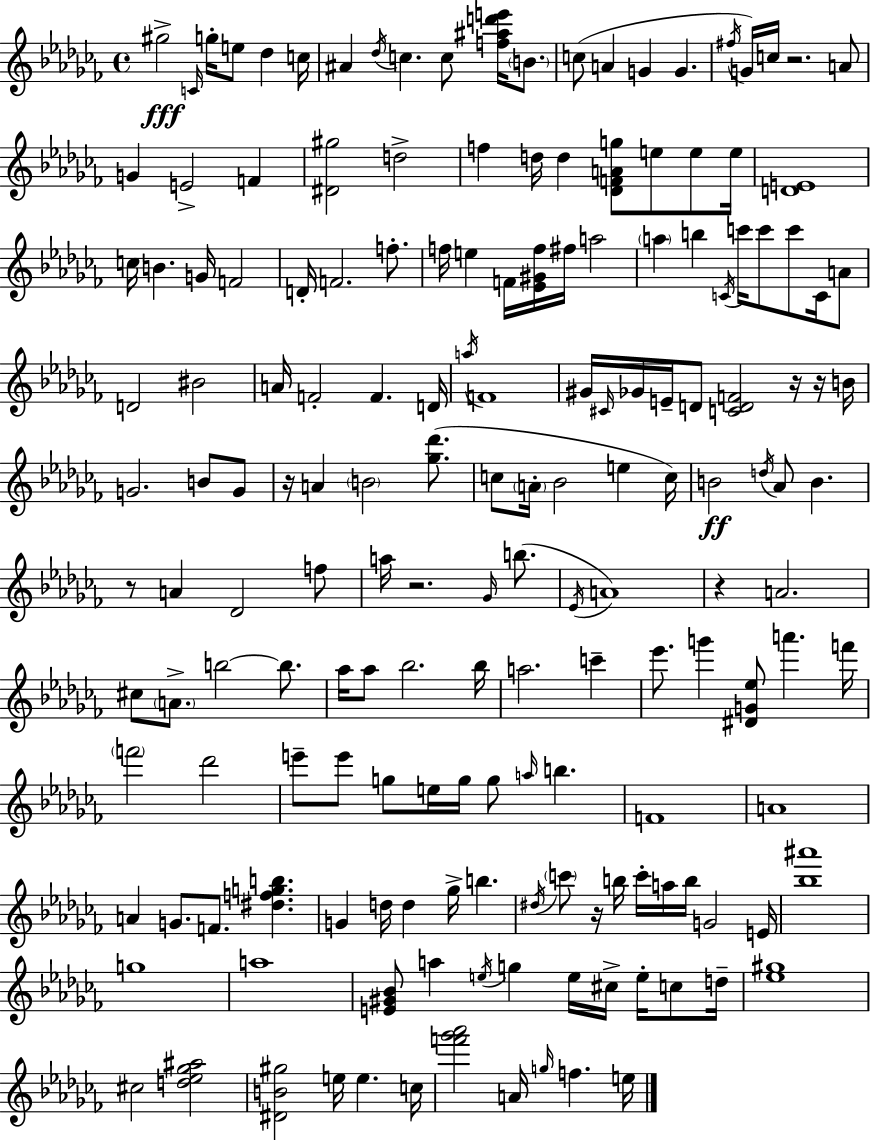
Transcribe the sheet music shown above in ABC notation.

X:1
T:
M:C
L:1/8
K:Abm
!fff!!accent!^g4 {=C/2} .=g/2 =e d2 =c/2 | ^A2 {/d/2} =c3 =c [=f^a=d'=e']/2 =B3/2 | (=c =A2 =G2 =G3 | {/^f/2} =G/2) =c/2 z6 =A |
=G2 !accent!=E4 =F2 | [^D^g]4 !accent!=d4 | =f2 =d/2 =d2 [_D=F=A=g] =e =e =e/2 | [=D=E]8 |
=c/2 =B3 =G/2 =F4 | .=D/2 =F6 .=f3/2 | =f/2 =e2 =F/2 [_E^G=f]/2 ^f/2 =a4 | =a2 =b2 {/=C/2} =c'/2 =c' =c' =C/2 =A |
=D4 ^B4 | =A/2 .=F4 =F3 =D/2 | {/=a/2} =F8 | ^G/2 {^C/2} _G/2 !tenuto!=E/2 =D [=C=D=F]4 z/2 z/2 =B/2 |
=G6 =B =G | z/2 =A2 =B4 ([gd']3/2 | =c .=A/2 B4 =e2 =c/2) | !ff!=B4 {/=d/2} A =B3 |
z =A2 D4 =f | =a/2 z6 {G/2} (=b3/2 | {/E/2} =A8) | z2 =A6 |
^c !accent!=A3/2 =b4- =b3/2 | a/2 a b6 b/2 | =a6 !tenuto!=c'2 | e'3/2 =g'2 [^D=Ge] =a'3 =f'/2 |
=f'4 d'4 | !tenuto!=e' =e' =g =e/2 =g/2 =g {=a/2} =b3 | =F8 | =A8 |
=A2 =G3/2 =F3/2 [^d=f=g=b]3 | =G2 =d/2 =d2 !accent!_g/2 =b3 | {/^d/2} =c' z/2 =b/2 .=c'/2 =a/2 =b/2 =G4 =E/2 | [b^a']8 |
=g8 | =a8 | [=E^GB] =a2 {/=e/2} =g2 =e/2 !accent!^c/2 .=e/2 =c !tenuto!=d/2 | [e^g]8 |
^c4 [=deg^a]4 | [^D=B^g]4 =e/2 =e3 =c/2 | [=f'g'a']4 =A/2 {=g/2} =f3 =e/2 |]